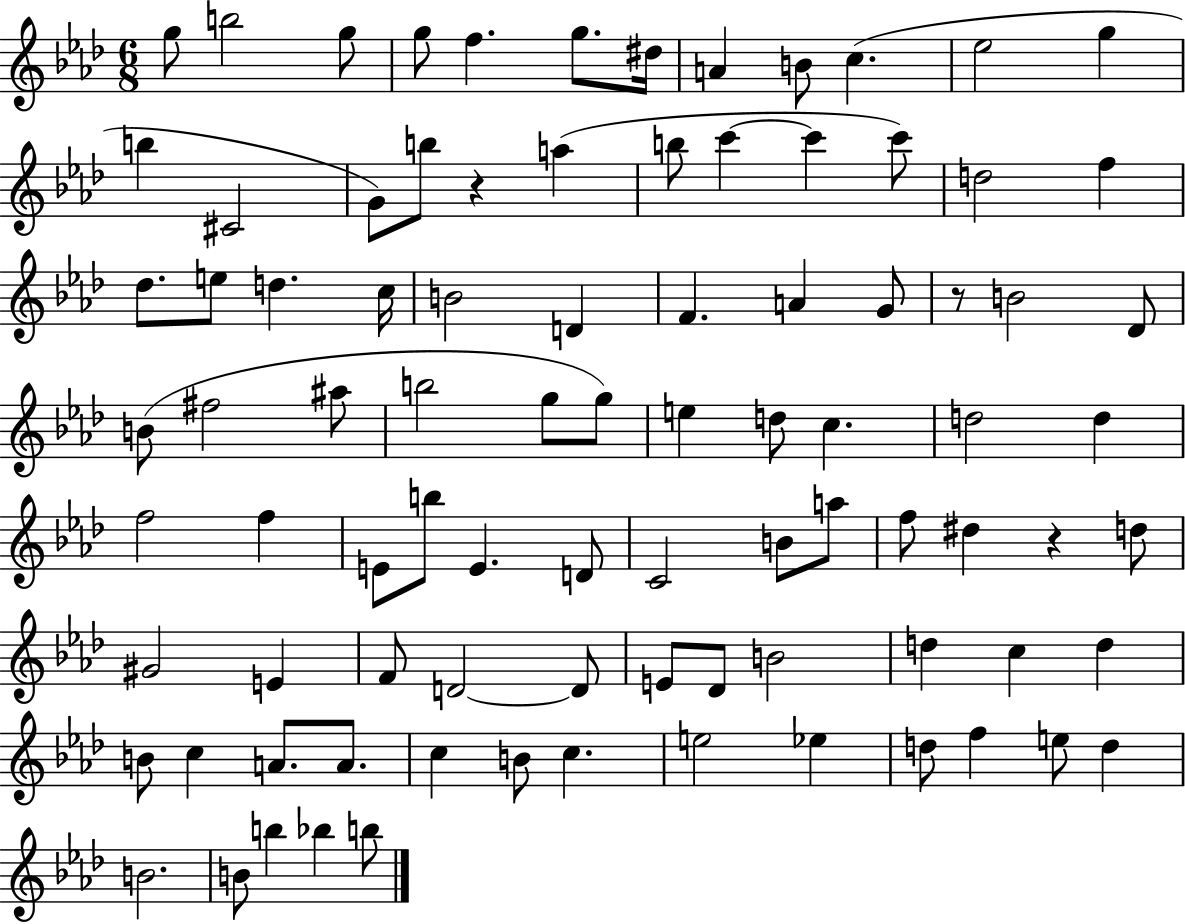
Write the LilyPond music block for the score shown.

{
  \clef treble
  \numericTimeSignature
  \time 6/8
  \key aes \major
  g''8 b''2 g''8 | g''8 f''4. g''8. dis''16 | a'4 b'8 c''4.( | ees''2 g''4 | \break b''4 cis'2 | g'8) b''8 r4 a''4( | b''8 c'''4~ c'''4 c'''8) | d''2 f''4 | \break des''8. e''8 d''4. c''16 | b'2 d'4 | f'4. a'4 g'8 | r8 b'2 des'8 | \break b'8( fis''2 ais''8 | b''2 g''8 g''8) | e''4 d''8 c''4. | d''2 d''4 | \break f''2 f''4 | e'8 b''8 e'4. d'8 | c'2 b'8 a''8 | f''8 dis''4 r4 d''8 | \break gis'2 e'4 | f'8 d'2~ d'8 | e'8 des'8 b'2 | d''4 c''4 d''4 | \break b'8 c''4 a'8. a'8. | c''4 b'8 c''4. | e''2 ees''4 | d''8 f''4 e''8 d''4 | \break b'2. | b'8 b''4 bes''4 b''8 | \bar "|."
}